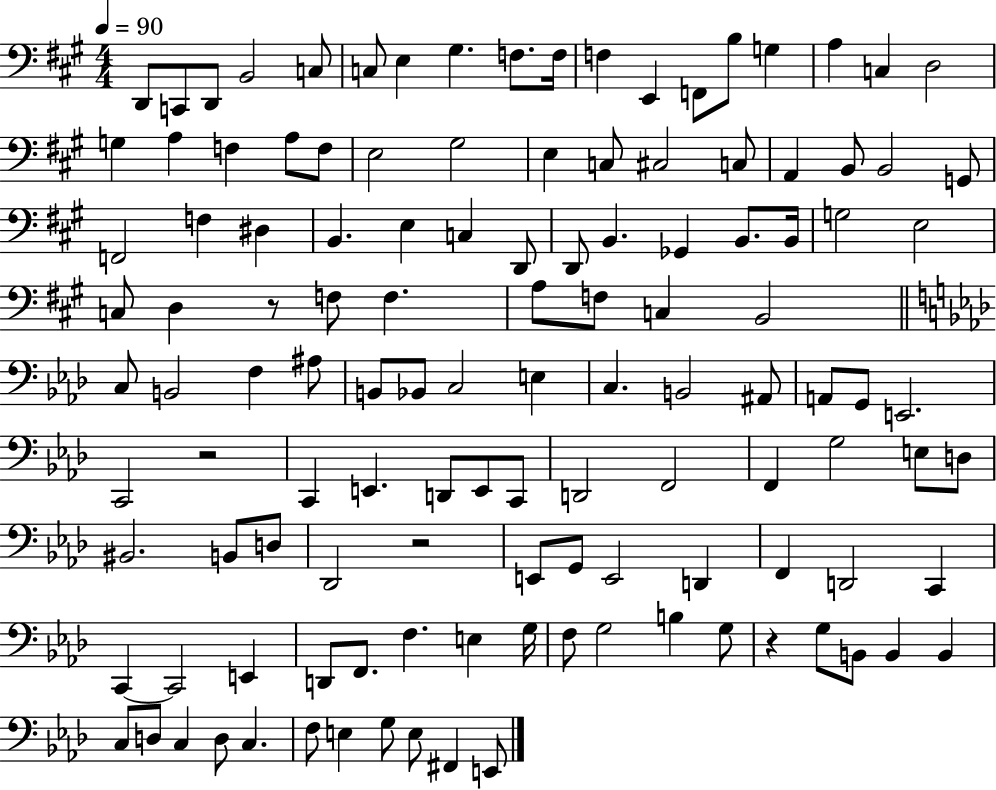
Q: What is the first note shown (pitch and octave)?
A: D2